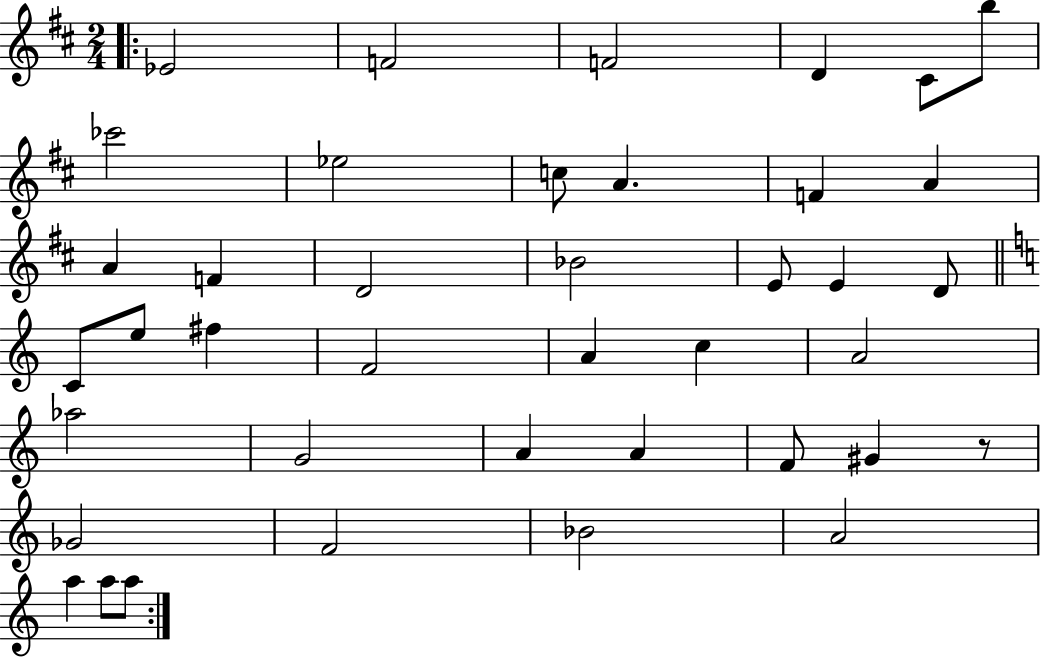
{
  \clef treble
  \numericTimeSignature
  \time 2/4
  \key d \major
  \repeat volta 2 { \bar ".|:" ees'2 | f'2 | f'2 | d'4 cis'8 b''8 | \break ces'''2 | ees''2 | c''8 a'4. | f'4 a'4 | \break a'4 f'4 | d'2 | bes'2 | e'8 e'4 d'8 | \break \bar "||" \break \key c \major c'8 e''8 fis''4 | f'2 | a'4 c''4 | a'2 | \break aes''2 | g'2 | a'4 a'4 | f'8 gis'4 r8 | \break ges'2 | f'2 | bes'2 | a'2 | \break a''4 a''8 a''8 | }
}